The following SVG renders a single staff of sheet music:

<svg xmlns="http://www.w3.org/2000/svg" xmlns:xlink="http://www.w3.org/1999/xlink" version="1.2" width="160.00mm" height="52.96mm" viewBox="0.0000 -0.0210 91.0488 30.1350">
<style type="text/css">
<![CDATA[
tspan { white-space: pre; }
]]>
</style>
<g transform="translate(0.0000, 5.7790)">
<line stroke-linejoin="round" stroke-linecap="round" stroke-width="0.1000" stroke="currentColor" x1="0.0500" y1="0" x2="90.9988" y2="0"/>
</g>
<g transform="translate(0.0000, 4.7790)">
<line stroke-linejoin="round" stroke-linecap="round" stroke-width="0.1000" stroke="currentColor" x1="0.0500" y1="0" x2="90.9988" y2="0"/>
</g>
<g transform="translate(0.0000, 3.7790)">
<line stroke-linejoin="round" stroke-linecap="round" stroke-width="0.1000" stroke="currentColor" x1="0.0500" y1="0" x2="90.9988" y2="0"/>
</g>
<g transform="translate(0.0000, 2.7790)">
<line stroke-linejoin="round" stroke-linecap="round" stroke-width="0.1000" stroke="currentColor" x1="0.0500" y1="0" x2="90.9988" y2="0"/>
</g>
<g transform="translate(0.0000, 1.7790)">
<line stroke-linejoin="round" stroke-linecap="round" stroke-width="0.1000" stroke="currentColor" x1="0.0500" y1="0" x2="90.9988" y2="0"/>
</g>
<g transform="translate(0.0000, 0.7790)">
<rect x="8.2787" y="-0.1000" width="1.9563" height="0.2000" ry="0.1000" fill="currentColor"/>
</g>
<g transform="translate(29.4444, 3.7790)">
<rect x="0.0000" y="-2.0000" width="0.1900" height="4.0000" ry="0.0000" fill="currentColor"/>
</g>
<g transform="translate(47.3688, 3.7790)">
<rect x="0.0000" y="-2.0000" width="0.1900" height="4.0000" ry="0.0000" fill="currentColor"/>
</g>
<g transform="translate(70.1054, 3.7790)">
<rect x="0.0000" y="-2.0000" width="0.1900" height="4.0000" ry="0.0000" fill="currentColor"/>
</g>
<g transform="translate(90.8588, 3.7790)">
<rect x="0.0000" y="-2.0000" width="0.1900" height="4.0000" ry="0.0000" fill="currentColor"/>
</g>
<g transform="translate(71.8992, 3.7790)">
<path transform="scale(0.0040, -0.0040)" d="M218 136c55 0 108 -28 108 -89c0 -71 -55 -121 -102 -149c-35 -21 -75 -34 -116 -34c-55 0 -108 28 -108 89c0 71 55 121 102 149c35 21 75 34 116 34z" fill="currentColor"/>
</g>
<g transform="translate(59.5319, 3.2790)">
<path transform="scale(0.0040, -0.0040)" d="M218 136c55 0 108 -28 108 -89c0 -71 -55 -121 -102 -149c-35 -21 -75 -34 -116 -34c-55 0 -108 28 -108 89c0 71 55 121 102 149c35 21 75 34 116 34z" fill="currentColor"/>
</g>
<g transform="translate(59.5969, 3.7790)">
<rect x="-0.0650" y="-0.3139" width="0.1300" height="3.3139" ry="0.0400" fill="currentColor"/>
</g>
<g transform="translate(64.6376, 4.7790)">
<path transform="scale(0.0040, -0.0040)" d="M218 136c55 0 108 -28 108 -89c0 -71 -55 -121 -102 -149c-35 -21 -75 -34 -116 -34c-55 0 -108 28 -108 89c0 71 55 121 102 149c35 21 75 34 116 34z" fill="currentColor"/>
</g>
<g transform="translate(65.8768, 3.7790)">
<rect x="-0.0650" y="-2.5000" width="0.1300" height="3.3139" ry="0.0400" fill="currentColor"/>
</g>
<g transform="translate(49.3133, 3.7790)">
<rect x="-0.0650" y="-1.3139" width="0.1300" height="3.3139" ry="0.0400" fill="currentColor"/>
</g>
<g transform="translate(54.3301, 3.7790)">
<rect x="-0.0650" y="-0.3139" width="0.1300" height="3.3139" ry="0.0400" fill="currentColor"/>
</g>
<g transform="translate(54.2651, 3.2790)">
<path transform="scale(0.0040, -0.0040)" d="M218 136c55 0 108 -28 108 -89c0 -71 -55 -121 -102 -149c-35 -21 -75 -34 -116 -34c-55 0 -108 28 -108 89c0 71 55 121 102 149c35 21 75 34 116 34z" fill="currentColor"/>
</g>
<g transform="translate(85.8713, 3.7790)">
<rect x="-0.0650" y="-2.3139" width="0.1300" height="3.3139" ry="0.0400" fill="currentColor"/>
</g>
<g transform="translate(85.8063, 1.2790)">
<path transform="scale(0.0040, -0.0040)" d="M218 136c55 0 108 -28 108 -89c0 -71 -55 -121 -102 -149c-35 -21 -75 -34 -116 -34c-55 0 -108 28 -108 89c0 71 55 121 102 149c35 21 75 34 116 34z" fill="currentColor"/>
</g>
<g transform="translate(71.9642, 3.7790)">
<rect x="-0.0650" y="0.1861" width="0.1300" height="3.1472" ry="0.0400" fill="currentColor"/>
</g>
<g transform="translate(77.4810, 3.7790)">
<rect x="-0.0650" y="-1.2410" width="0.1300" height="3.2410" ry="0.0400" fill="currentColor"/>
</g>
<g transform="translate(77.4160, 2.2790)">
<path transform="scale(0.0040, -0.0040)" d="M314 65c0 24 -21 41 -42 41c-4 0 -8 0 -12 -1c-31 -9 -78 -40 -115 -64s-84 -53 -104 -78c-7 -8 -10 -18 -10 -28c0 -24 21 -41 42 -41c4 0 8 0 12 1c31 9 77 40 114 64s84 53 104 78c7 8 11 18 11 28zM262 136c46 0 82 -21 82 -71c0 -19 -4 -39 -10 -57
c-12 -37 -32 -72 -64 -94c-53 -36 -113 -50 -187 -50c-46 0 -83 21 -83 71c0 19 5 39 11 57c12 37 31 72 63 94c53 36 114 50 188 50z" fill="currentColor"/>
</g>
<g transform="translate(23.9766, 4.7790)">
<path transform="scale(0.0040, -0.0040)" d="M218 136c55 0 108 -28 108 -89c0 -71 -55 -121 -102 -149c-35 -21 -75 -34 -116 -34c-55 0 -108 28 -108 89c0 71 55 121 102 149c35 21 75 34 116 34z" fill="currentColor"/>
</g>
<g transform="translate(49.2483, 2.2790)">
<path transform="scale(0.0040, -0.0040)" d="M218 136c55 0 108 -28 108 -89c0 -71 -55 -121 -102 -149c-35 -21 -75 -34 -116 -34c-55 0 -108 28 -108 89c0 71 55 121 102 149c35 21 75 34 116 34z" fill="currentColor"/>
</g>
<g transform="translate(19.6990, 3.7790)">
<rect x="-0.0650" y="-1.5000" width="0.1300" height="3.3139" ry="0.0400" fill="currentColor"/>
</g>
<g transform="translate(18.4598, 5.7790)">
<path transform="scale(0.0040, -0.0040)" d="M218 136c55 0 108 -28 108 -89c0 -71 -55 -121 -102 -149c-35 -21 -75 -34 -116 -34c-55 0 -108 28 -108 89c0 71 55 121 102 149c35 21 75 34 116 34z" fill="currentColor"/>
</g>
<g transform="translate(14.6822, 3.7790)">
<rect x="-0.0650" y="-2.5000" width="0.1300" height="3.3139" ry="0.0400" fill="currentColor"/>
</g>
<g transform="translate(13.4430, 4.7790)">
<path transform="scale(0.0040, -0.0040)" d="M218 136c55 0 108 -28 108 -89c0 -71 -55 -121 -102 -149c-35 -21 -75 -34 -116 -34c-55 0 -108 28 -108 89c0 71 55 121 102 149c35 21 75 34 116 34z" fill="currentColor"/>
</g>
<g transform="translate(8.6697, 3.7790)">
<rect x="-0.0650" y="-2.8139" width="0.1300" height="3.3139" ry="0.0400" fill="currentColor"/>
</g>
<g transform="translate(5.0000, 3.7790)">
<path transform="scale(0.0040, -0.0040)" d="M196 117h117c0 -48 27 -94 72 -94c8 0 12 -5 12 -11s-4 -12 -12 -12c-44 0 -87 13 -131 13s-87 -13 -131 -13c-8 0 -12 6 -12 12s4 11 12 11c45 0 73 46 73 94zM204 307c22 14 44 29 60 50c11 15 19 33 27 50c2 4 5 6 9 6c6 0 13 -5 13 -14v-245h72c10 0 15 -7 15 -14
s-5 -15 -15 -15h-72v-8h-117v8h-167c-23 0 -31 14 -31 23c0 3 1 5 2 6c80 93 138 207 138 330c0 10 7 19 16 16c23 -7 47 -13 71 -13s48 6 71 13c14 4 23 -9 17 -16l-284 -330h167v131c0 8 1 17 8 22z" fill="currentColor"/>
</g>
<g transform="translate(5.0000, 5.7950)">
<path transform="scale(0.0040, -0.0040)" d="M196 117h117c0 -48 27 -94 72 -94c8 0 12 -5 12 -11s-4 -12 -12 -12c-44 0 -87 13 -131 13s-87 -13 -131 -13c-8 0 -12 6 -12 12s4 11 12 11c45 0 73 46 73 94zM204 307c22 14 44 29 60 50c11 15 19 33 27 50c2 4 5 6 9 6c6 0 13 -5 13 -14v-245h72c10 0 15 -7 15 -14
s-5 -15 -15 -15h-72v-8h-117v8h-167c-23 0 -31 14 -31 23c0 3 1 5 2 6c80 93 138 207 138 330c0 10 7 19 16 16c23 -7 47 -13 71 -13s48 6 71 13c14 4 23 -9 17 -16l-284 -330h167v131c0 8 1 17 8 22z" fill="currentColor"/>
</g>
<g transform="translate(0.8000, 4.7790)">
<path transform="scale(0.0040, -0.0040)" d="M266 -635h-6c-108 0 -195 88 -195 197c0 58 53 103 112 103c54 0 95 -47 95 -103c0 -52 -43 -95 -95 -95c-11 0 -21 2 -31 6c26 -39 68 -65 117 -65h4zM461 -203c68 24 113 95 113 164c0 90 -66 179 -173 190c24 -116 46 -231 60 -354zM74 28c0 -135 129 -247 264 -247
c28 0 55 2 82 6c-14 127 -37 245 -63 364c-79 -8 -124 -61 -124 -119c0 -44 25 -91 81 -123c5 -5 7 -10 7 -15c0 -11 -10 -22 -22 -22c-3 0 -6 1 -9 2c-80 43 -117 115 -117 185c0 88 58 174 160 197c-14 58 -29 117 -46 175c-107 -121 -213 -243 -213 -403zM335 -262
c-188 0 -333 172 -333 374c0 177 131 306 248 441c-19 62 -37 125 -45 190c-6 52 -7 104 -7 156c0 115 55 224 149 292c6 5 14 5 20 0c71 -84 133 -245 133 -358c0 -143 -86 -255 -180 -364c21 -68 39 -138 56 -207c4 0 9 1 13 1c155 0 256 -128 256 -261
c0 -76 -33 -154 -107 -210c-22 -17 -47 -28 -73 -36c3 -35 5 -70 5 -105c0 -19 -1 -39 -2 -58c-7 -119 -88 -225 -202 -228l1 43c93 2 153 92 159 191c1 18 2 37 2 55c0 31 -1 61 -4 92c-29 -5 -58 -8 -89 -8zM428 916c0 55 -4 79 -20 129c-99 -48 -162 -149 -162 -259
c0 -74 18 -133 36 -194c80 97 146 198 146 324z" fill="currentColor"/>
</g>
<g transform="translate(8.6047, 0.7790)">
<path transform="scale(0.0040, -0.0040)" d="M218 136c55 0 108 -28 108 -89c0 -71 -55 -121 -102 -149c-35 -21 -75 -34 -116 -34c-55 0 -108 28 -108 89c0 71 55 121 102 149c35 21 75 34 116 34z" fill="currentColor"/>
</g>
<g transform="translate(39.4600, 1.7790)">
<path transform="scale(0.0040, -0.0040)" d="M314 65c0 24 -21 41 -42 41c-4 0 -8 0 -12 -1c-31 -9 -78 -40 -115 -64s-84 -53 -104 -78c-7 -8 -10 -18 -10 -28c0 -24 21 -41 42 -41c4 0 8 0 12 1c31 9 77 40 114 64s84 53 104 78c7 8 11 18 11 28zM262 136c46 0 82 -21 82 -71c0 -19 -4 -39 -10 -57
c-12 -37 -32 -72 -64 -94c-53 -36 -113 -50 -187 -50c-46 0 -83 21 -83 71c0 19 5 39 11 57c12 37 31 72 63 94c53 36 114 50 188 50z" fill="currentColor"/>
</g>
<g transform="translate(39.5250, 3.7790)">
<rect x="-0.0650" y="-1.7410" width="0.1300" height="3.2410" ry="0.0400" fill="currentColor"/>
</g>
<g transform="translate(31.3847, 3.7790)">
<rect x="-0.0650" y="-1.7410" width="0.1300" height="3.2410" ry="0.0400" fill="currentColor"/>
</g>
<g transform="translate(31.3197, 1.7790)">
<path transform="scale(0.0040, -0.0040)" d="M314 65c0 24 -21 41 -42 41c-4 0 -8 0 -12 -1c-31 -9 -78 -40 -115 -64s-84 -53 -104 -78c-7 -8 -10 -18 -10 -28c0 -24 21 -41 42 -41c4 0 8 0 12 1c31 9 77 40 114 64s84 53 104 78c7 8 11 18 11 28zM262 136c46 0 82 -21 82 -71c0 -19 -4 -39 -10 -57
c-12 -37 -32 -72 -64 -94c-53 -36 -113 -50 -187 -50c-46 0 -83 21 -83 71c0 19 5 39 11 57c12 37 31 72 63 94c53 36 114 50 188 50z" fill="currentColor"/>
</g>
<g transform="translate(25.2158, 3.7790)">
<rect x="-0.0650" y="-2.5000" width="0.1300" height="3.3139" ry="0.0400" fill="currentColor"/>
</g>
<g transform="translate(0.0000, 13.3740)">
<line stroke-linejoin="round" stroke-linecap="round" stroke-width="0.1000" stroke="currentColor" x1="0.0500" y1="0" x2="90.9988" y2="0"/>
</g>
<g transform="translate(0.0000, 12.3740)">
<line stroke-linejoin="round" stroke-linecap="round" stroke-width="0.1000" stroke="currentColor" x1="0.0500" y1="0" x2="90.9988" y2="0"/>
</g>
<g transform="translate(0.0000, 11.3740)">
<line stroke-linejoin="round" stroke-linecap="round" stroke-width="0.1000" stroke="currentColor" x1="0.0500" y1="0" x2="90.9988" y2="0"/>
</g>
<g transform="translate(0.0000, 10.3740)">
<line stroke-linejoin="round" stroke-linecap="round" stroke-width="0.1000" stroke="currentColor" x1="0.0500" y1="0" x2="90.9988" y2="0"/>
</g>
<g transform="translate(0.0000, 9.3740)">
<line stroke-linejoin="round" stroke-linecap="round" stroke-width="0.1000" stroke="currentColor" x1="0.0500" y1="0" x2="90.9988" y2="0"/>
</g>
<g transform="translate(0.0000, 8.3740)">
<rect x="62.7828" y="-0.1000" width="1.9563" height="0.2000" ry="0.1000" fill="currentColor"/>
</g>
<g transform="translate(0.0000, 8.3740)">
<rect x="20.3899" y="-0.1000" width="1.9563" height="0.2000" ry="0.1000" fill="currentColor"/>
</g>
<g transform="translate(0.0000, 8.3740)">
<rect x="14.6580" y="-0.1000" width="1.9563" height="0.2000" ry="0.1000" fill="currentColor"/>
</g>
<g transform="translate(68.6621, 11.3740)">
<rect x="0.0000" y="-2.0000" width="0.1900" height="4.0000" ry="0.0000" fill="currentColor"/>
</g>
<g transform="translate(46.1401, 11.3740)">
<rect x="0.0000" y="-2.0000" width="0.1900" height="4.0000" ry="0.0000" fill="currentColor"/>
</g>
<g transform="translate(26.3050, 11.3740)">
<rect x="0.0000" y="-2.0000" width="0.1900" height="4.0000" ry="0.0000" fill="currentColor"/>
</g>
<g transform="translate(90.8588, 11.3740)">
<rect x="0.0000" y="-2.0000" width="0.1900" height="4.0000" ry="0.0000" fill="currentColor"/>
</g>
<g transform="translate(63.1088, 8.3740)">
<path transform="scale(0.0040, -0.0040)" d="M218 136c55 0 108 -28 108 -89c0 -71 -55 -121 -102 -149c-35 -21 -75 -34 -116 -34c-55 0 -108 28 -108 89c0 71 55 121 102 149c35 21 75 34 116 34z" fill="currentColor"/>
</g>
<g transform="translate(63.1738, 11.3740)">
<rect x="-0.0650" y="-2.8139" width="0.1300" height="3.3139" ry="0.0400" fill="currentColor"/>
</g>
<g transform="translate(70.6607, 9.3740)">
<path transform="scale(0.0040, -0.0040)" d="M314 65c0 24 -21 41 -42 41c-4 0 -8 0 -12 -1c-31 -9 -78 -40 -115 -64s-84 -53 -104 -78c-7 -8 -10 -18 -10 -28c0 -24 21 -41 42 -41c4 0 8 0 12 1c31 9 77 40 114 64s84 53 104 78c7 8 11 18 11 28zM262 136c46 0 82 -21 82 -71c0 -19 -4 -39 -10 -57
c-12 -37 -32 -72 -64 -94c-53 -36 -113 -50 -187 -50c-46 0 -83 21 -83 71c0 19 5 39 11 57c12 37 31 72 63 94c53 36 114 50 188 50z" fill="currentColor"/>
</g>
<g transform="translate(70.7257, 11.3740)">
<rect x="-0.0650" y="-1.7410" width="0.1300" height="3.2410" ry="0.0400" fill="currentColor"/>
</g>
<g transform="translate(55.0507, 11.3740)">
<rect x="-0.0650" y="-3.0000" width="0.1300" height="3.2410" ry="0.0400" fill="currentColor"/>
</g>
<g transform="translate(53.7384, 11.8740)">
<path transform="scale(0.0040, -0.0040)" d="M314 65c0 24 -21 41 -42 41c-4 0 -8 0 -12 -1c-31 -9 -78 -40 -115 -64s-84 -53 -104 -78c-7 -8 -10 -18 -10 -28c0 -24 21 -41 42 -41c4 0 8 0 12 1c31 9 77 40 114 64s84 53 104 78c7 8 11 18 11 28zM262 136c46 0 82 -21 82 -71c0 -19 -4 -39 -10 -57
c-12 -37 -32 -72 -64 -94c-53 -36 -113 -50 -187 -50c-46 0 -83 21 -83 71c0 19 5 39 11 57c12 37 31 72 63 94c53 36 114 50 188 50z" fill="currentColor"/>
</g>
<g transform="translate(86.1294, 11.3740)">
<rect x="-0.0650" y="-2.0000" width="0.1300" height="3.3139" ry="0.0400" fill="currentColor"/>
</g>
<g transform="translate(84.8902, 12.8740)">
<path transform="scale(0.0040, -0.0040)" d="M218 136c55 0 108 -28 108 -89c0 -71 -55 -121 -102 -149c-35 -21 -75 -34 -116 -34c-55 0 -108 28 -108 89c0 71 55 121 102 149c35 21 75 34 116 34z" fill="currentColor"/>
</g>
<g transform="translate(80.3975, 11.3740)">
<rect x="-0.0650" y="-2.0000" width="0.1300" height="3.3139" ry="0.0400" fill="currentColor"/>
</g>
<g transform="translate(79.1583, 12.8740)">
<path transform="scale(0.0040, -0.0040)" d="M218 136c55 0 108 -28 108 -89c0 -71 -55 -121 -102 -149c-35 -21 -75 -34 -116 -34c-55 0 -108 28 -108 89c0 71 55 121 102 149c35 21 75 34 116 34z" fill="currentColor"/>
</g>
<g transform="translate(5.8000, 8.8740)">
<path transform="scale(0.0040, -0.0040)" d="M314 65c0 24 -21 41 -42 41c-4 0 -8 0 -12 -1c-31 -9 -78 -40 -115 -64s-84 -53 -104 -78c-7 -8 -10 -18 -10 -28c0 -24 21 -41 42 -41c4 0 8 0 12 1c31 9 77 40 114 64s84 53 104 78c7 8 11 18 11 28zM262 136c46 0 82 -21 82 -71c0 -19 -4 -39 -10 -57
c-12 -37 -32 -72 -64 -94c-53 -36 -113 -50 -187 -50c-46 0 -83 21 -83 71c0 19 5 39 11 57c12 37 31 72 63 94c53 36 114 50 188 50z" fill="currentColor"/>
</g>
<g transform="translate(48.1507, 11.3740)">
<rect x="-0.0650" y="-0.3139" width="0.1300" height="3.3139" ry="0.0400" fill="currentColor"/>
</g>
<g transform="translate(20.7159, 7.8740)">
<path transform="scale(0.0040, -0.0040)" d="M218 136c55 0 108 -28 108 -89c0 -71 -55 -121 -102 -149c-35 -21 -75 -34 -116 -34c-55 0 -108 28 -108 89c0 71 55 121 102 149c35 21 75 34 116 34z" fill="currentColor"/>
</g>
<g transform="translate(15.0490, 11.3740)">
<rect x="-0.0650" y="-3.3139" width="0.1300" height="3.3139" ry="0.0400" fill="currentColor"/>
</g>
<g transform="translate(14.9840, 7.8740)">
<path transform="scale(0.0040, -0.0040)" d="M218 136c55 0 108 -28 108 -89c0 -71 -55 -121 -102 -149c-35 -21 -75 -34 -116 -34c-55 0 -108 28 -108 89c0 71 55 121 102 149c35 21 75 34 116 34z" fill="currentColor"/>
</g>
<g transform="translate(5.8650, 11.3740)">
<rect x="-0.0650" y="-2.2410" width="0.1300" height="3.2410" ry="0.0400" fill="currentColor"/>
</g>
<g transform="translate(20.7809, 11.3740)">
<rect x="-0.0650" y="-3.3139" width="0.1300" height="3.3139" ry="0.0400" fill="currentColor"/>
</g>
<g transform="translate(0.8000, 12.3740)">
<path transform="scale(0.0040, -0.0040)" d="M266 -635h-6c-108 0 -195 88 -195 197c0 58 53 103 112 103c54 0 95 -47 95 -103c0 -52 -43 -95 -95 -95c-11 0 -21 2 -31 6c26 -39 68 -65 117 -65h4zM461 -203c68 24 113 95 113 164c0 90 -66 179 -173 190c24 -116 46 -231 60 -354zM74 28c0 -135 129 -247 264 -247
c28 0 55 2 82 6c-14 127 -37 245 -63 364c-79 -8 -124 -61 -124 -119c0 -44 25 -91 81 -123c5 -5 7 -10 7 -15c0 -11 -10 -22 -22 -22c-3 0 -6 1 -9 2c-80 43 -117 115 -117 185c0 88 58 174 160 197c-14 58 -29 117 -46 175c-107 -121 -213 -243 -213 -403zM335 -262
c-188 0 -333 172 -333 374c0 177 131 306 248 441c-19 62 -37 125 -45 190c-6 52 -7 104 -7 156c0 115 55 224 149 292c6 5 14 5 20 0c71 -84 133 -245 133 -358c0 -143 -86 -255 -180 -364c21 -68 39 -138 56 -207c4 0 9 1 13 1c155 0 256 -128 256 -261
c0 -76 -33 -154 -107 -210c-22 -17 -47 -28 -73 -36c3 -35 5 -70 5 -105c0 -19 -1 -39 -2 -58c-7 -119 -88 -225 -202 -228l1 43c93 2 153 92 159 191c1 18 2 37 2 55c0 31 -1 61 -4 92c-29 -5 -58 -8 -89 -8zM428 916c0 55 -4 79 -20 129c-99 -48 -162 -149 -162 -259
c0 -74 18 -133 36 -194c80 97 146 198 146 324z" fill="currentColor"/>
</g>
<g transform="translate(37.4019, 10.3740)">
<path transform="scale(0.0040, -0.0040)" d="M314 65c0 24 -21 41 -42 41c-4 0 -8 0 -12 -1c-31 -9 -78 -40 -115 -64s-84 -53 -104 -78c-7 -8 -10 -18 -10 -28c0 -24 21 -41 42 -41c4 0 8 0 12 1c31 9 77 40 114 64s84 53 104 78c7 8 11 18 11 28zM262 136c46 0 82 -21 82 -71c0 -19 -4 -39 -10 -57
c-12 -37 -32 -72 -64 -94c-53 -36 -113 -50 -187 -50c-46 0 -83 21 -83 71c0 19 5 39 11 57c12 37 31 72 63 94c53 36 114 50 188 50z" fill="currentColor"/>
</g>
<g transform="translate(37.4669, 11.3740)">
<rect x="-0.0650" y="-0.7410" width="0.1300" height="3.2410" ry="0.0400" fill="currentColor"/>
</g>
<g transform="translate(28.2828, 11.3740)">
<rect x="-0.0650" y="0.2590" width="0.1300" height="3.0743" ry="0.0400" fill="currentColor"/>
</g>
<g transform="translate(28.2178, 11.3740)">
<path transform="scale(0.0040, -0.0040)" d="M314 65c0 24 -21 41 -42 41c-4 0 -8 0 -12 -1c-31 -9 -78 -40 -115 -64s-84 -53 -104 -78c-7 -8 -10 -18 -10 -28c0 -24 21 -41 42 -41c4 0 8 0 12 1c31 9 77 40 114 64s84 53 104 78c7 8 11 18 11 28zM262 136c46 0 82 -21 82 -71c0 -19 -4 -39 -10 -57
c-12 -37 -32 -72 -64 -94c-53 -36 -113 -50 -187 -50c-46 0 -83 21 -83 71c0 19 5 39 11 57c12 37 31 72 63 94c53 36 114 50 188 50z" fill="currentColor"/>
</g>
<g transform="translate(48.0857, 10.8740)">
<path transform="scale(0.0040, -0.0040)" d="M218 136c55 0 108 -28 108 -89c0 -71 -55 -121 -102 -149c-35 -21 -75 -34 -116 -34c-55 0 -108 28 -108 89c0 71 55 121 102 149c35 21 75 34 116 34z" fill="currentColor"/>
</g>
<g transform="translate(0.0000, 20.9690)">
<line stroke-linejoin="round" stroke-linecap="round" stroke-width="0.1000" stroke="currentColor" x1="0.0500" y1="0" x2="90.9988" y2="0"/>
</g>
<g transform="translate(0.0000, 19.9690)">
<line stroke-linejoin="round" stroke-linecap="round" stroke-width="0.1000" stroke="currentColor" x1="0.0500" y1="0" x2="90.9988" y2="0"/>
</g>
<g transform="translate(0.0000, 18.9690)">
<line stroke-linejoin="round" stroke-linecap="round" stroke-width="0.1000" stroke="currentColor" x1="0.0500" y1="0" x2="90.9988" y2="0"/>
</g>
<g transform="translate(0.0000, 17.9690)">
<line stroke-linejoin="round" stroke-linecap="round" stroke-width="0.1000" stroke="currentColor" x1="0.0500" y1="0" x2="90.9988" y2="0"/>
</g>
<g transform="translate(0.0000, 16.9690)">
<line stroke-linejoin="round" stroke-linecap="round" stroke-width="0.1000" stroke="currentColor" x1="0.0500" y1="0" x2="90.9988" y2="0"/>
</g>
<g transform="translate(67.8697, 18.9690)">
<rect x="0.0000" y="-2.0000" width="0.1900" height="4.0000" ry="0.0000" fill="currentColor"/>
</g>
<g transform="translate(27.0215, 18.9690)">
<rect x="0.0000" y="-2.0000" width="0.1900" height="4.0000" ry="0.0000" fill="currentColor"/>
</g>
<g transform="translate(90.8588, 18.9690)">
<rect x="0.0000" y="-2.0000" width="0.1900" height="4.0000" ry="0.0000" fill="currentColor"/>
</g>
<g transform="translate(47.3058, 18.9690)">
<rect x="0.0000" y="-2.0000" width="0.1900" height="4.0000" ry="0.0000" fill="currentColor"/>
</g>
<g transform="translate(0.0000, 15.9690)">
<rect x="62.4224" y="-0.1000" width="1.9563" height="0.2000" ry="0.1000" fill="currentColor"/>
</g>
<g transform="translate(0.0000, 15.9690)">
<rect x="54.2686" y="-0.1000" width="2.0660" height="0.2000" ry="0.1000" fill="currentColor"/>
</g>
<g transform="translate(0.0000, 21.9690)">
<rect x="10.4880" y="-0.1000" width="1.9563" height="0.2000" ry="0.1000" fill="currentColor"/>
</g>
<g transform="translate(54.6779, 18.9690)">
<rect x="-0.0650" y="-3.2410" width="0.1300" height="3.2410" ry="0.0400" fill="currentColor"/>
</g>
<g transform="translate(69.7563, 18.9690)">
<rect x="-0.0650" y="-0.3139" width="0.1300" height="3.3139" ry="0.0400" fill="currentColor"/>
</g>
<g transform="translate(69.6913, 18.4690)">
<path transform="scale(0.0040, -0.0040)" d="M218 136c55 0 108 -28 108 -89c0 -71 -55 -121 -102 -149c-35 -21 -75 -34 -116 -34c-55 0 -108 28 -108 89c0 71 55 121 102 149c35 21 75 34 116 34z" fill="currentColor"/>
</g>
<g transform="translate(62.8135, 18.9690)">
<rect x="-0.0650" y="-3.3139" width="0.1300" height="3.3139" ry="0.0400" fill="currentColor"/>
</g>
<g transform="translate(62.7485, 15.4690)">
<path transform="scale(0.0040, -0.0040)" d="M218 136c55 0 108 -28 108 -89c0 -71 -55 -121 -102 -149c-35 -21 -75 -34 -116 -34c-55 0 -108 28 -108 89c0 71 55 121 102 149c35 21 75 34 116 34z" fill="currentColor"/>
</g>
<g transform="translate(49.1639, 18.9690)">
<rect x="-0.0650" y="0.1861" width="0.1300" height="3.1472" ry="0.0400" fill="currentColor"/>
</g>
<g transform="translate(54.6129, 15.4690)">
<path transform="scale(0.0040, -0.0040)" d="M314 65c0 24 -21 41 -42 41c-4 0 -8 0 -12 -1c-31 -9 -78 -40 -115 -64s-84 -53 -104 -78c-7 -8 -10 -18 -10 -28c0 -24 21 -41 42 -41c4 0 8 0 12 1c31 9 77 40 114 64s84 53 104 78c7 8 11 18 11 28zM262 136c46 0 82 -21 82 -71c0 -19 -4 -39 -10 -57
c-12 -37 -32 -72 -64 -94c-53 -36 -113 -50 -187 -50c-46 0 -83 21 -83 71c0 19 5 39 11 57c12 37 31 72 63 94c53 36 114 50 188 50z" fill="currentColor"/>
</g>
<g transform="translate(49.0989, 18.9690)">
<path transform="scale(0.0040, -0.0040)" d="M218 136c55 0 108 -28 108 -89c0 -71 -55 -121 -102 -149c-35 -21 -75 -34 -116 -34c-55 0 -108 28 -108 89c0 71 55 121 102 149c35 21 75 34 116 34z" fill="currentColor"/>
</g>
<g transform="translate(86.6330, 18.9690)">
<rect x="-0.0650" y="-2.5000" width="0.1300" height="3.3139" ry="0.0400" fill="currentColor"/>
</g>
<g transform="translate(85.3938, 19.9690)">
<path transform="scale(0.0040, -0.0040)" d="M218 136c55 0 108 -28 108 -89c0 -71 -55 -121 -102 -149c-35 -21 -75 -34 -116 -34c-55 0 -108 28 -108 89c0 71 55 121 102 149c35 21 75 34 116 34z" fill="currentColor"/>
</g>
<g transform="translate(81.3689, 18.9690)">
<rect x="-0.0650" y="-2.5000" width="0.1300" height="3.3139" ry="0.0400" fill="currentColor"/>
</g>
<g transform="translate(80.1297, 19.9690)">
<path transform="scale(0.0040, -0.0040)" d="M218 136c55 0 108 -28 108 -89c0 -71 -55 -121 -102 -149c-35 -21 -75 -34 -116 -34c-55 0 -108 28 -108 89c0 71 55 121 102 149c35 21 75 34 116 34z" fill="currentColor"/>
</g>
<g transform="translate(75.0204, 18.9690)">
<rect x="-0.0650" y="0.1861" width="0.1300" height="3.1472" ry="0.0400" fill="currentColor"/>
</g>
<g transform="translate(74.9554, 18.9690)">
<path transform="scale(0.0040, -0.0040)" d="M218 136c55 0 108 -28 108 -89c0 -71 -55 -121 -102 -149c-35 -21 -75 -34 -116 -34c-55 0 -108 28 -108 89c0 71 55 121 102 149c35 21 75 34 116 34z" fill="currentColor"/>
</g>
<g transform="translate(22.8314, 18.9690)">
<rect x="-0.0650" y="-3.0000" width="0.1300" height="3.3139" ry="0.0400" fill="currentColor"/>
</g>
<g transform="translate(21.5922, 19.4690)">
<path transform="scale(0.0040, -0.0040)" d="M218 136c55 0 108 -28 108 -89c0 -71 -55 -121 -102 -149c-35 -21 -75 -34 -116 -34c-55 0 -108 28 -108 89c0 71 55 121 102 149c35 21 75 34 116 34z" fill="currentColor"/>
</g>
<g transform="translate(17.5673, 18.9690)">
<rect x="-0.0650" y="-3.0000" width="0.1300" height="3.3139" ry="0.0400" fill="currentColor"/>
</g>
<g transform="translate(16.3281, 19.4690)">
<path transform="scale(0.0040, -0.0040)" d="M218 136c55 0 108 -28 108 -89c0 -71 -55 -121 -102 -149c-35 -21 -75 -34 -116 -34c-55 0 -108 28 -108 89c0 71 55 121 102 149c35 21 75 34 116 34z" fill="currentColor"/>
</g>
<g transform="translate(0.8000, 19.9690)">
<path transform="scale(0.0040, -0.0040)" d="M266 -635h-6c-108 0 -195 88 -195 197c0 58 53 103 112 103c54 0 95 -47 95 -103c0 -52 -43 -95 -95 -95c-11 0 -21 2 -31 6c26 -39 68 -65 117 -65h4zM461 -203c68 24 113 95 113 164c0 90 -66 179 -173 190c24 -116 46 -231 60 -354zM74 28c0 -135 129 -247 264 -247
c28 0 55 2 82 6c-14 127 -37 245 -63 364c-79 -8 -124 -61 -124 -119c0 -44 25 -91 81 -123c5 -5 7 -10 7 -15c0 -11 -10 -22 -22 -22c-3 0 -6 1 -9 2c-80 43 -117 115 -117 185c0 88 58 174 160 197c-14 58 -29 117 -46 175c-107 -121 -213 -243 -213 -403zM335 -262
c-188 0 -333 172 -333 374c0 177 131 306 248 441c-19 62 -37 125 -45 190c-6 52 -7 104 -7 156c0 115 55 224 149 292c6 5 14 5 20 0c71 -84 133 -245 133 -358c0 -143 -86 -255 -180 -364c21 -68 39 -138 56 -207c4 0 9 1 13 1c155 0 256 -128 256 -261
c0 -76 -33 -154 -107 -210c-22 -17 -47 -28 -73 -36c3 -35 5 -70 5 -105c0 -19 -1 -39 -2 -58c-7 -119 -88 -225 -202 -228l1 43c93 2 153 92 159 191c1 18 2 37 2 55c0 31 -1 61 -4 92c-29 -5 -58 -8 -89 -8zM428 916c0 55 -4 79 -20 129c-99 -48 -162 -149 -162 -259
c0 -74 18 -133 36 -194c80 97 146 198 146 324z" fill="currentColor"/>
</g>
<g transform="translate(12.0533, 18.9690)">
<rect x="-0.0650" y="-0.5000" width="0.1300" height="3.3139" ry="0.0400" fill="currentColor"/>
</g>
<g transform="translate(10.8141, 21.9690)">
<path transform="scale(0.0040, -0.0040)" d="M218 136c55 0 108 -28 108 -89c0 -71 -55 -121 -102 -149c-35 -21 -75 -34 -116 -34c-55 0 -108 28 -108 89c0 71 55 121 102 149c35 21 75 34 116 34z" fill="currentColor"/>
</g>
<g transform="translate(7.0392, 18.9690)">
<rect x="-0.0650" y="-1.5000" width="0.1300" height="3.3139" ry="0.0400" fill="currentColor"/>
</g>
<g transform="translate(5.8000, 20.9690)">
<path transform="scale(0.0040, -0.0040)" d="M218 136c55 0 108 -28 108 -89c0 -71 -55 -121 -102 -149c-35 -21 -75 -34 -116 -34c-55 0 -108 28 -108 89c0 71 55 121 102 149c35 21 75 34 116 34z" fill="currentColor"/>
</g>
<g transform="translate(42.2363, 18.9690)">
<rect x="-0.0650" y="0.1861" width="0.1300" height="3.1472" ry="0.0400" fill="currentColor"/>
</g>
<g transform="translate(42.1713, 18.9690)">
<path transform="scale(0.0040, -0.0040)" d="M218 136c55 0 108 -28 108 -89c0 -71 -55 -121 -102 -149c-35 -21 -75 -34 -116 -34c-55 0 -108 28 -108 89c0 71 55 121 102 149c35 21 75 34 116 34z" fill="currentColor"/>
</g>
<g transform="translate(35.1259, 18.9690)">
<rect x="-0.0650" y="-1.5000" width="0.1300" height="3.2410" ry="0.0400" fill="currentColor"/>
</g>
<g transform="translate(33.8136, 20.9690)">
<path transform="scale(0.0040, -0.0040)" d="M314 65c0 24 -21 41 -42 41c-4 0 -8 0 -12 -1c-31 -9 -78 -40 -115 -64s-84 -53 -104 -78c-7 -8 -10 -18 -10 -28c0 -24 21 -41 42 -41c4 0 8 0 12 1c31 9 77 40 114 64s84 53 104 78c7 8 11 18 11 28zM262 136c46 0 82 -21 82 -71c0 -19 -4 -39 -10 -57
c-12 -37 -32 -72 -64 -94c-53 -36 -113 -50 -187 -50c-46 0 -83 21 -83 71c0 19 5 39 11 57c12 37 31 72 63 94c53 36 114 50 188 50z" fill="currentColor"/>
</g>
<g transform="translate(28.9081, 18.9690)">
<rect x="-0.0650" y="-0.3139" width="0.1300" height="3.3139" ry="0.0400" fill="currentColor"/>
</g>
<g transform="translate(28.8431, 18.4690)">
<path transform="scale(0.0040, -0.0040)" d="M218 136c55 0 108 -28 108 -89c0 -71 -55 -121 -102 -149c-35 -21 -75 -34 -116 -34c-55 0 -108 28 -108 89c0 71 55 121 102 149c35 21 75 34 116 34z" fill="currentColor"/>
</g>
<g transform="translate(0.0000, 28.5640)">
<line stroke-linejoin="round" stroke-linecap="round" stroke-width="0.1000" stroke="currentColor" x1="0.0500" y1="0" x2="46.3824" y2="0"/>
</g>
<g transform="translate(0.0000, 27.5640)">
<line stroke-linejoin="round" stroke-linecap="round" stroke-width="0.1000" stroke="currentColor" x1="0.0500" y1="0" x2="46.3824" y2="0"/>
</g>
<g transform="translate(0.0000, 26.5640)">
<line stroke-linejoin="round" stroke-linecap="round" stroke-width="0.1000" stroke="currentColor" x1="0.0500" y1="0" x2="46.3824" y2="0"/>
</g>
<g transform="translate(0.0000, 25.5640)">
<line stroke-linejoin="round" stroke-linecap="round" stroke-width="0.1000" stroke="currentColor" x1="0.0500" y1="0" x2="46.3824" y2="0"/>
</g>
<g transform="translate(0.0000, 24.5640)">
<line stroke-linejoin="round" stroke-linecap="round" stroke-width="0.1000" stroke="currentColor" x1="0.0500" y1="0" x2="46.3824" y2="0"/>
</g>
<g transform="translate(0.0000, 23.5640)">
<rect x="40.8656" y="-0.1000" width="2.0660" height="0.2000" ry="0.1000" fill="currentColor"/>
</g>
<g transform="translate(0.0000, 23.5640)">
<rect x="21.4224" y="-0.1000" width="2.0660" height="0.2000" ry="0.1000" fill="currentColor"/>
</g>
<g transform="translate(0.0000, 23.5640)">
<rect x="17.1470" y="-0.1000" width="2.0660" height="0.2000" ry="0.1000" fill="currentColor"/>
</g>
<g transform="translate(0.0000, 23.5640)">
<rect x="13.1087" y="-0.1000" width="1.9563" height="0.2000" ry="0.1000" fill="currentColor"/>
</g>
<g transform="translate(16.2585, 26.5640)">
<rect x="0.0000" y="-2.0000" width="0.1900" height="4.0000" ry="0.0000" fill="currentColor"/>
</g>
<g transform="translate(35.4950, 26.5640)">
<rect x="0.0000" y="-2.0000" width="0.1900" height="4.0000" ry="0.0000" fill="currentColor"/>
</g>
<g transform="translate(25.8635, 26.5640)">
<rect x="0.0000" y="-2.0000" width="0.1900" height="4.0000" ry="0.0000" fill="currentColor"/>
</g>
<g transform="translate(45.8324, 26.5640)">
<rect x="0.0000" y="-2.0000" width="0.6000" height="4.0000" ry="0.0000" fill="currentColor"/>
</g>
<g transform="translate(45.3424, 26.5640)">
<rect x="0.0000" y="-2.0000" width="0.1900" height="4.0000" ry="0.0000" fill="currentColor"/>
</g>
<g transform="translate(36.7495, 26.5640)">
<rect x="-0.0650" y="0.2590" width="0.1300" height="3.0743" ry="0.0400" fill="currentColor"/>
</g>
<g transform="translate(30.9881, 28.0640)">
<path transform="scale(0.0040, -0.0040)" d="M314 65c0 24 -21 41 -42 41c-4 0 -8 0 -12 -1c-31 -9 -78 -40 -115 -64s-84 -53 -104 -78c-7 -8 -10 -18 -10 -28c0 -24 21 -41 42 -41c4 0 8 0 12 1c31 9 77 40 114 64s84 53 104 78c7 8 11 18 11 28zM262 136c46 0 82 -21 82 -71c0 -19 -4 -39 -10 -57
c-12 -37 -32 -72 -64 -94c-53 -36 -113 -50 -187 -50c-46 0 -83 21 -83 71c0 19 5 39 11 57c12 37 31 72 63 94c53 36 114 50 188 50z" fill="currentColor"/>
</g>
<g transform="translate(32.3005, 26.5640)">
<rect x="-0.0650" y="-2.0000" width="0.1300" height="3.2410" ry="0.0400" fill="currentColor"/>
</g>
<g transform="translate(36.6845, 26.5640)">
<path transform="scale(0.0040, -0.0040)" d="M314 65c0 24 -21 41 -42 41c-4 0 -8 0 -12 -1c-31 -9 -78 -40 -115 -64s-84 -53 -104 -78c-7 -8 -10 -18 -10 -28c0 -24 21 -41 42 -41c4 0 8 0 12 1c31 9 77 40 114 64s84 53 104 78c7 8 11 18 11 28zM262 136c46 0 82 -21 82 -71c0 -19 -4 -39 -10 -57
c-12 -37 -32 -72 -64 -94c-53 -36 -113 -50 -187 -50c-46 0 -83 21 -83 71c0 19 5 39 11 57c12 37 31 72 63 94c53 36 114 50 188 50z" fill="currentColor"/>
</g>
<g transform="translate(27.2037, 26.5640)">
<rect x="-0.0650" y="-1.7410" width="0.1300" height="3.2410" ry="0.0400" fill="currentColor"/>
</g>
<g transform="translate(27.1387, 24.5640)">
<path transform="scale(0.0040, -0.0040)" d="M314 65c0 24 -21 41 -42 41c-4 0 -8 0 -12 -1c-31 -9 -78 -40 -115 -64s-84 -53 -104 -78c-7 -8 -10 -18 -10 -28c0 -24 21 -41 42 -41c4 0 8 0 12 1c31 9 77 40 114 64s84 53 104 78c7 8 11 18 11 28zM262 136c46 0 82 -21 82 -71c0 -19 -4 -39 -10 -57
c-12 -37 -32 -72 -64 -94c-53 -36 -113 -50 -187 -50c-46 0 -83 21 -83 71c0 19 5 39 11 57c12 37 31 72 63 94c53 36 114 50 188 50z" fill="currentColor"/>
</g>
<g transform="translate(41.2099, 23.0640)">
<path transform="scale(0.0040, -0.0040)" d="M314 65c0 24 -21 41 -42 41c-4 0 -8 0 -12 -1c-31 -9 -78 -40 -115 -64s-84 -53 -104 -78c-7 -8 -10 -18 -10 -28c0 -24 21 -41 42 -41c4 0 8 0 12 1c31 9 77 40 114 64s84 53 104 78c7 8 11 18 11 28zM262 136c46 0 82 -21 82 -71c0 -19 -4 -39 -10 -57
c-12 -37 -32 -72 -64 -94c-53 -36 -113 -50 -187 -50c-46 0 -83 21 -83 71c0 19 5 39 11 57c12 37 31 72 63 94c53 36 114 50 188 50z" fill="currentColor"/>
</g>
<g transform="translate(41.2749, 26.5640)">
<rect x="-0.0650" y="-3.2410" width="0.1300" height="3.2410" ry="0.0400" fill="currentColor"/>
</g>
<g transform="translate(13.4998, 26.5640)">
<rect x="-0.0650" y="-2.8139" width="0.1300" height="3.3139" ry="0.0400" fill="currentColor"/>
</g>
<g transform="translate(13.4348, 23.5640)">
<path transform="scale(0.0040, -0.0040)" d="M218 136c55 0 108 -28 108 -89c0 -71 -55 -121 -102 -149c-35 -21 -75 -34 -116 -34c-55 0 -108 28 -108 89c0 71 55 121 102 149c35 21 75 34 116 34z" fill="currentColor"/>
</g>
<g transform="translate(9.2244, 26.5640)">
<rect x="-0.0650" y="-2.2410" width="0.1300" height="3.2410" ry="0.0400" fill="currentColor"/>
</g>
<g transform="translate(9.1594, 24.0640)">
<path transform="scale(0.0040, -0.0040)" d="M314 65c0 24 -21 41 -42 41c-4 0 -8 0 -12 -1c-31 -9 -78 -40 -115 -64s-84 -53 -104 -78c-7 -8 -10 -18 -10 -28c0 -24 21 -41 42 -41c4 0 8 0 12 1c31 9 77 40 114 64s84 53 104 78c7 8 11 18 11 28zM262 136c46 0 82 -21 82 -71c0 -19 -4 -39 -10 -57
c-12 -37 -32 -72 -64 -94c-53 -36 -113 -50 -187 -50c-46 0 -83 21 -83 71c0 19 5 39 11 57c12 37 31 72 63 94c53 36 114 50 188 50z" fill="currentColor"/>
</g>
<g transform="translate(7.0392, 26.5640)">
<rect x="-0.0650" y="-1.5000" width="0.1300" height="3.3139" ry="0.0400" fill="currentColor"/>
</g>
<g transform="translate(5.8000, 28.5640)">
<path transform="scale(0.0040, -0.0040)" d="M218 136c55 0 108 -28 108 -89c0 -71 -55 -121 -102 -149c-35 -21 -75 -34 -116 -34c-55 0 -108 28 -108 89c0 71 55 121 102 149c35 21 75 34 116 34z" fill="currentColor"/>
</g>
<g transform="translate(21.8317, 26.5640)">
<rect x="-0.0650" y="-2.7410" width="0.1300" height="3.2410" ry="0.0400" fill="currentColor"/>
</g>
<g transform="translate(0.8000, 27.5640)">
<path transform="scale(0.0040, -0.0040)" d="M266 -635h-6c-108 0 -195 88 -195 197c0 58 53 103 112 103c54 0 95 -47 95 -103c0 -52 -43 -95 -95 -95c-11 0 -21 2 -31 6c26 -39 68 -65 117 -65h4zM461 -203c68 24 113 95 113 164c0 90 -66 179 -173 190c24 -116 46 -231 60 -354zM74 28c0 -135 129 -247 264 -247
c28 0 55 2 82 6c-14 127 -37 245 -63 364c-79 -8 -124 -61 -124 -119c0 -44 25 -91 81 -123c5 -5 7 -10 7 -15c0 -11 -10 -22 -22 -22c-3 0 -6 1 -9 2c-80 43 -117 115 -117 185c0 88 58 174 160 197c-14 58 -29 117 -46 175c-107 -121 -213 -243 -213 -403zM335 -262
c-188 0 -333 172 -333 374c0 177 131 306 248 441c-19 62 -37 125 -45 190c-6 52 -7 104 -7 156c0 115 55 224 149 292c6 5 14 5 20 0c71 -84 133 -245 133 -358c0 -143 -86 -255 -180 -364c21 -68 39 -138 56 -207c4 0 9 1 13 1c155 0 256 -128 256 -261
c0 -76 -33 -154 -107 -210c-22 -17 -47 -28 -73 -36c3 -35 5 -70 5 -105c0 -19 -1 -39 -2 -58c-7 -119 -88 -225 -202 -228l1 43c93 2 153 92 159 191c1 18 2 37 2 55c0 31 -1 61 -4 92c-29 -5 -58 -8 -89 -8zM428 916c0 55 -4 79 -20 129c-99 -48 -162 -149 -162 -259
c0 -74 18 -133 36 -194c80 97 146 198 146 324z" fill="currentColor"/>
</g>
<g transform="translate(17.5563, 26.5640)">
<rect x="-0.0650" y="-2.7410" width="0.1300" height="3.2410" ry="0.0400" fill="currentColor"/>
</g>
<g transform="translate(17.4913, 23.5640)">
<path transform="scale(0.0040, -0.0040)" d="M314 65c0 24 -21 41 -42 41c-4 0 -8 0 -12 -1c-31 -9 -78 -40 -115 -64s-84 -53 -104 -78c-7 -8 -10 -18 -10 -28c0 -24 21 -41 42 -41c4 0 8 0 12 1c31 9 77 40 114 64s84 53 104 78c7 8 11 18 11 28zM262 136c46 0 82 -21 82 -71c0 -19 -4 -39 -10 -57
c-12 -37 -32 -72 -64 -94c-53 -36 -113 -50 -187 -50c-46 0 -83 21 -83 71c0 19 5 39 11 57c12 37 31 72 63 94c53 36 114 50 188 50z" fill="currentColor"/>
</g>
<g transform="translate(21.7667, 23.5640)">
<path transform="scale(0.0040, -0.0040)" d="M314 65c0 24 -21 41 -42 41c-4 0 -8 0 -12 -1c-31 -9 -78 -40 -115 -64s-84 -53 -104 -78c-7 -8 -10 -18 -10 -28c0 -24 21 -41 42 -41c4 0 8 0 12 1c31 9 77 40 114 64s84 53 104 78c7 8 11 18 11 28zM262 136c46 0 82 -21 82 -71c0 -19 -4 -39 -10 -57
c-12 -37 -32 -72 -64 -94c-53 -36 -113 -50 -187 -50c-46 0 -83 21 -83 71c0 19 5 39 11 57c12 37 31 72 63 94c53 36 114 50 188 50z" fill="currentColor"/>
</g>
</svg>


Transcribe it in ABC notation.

X:1
T:
M:4/4
L:1/8
K:C
a2 G2 E2 G2 | f4 f4 | e2 c2 c2 G2 | B2 e4 g2 |
g4 b2 b2 | B4 d4 | c2 A4 a2 | f4 F2 F2 |
E2 C2 A2 A2 | c2 E4 B2 | B2 b4 b2 | c2 B2 G2 G2 |
E2 g4 a2 | a4 a4 | f4 F4 | B4 b4 |]